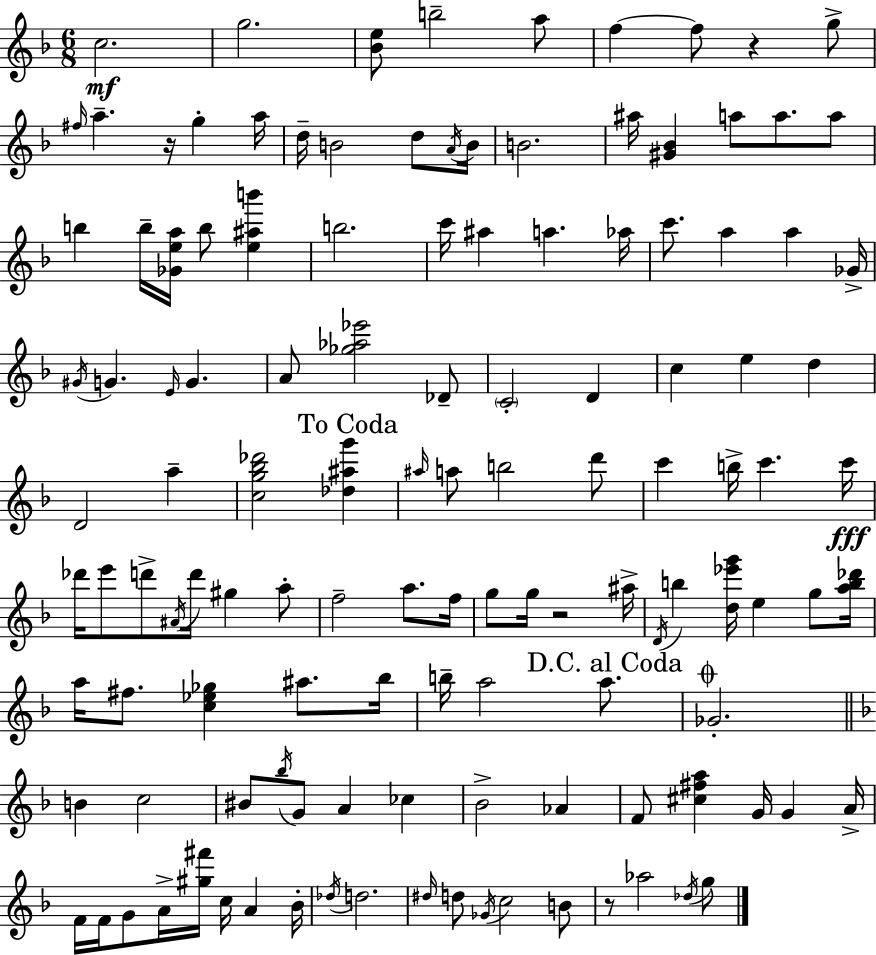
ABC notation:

X:1
T:
M:6/8
L:1/8
K:Dm
!mf!c6 | g6 | [Be] !tenuto!=b4 a | f2- f z2 !accent!g |
{^f/2} !tenuto!a3 z/2 .g2 a/2 | !tenuto!d/2 =B4 d {/A/2} =B/2 | =B6 | ^a/2 [^GB]2 =a =a3/2 =a |
=b2 !tenuto!=b/2 [_Gea]/2 =b [e^a=b']2 | =b6 | c'/2 ^a2 =a3 _a/2 | c'3/2 a2 a2 !accent!_G/2 |
{/^G/2} =G3 {E/2} =G3 | A [_g_a_e']4 !tenuto!_D | .C4 D2 | c2 e2 d2 |
D4 !tenuto!a2 | [cgb_d']4 [_d^ag']2 "^To Coda"| {^a/2} =a =b4 d' | c'2 !accent!=b/2 c'3 !fff!c'/2 |
_d'/2 e' !accent!=d' {/^A/2} =d'/2 ^g2 .=a | !tenuto!f4 a3/2 f/2 | g g/2 z4 !accent!^a/2 | {/D/2} =b2 [d_e'g']/2 =e2 g [a=b_d']/2 |
a/2 ^f3/2 [c_e_g]2 ^a3/2 b/2 | !tenuto!=b/2 a4 a3/2 "^D.C. al Coda"| !coda!._G6 ||
K:F
=B2 c4 | ^B {/_b/2} G A2 _c2 | !accent!B4 _A2 | F [^c^fa]2 G/2 G2 !accent!A/2 |
F/2 F/2 G !accent!A/2 [^g^f']/2 c/2 A2 .B/2 | {/_d/2} =d6 | {^d/2} =d {/_G/2} c4 =B | z _a4 {/_d/2} g |]